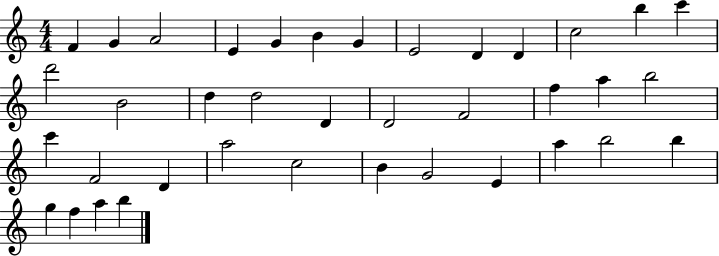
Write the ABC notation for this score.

X:1
T:
M:4/4
L:1/8
K:C
F2 G2 A4 | E2 G2 B2 G2 | E4 D2 D2 | c4 b2 c'2 |
d'4 B4 | d2 d4 D2 | D4 F4 | f2 a2 b4 |
c'2 F4 D2 | a4 c4 | B2 G4 E2 | a2 b4 b2 |
g2 f2 a2 b2 |]